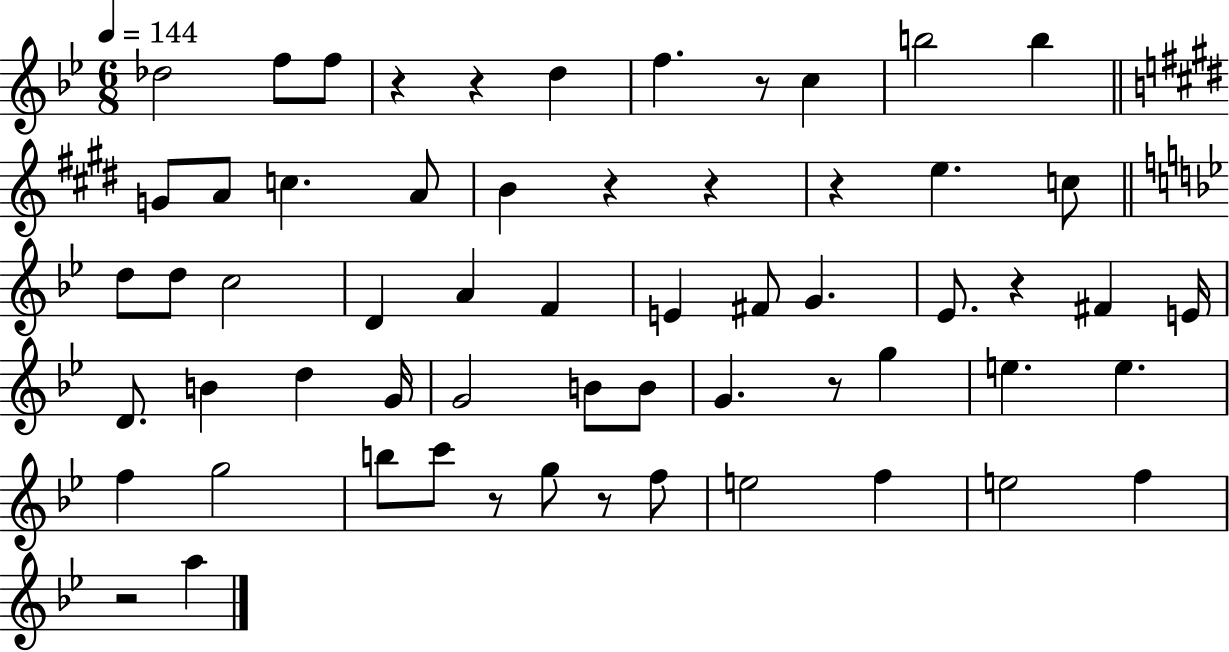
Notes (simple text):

Db5/h F5/e F5/e R/q R/q D5/q F5/q. R/e C5/q B5/h B5/q G4/e A4/e C5/q. A4/e B4/q R/q R/q R/q E5/q. C5/e D5/e D5/e C5/h D4/q A4/q F4/q E4/q F#4/e G4/q. Eb4/e. R/q F#4/q E4/s D4/e. B4/q D5/q G4/s G4/h B4/e B4/e G4/q. R/e G5/q E5/q. E5/q. F5/q G5/h B5/e C6/e R/e G5/e R/e F5/e E5/h F5/q E5/h F5/q R/h A5/q